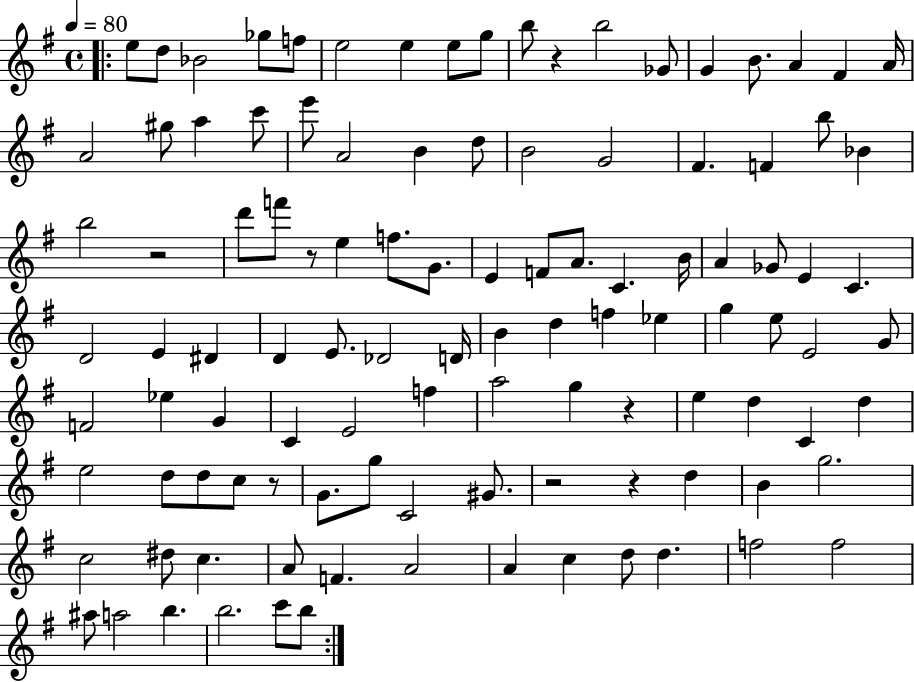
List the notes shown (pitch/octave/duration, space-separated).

E5/e D5/e Bb4/h Gb5/e F5/e E5/h E5/q E5/e G5/e B5/e R/q B5/h Gb4/e G4/q B4/e. A4/q F#4/q A4/s A4/h G#5/e A5/q C6/e E6/e A4/h B4/q D5/e B4/h G4/h F#4/q. F4/q B5/e Bb4/q B5/h R/h D6/e F6/e R/e E5/q F5/e. G4/e. E4/q F4/e A4/e. C4/q. B4/s A4/q Gb4/e E4/q C4/q. D4/h E4/q D#4/q D4/q E4/e. Db4/h D4/s B4/q D5/q F5/q Eb5/q G5/q E5/e E4/h G4/e F4/h Eb5/q G4/q C4/q E4/h F5/q A5/h G5/q R/q E5/q D5/q C4/q D5/q E5/h D5/e D5/e C5/e R/e G4/e. G5/e C4/h G#4/e. R/h R/q D5/q B4/q G5/h. C5/h D#5/e C5/q. A4/e F4/q. A4/h A4/q C5/q D5/e D5/q. F5/h F5/h A#5/e A5/h B5/q. B5/h. C6/e B5/e